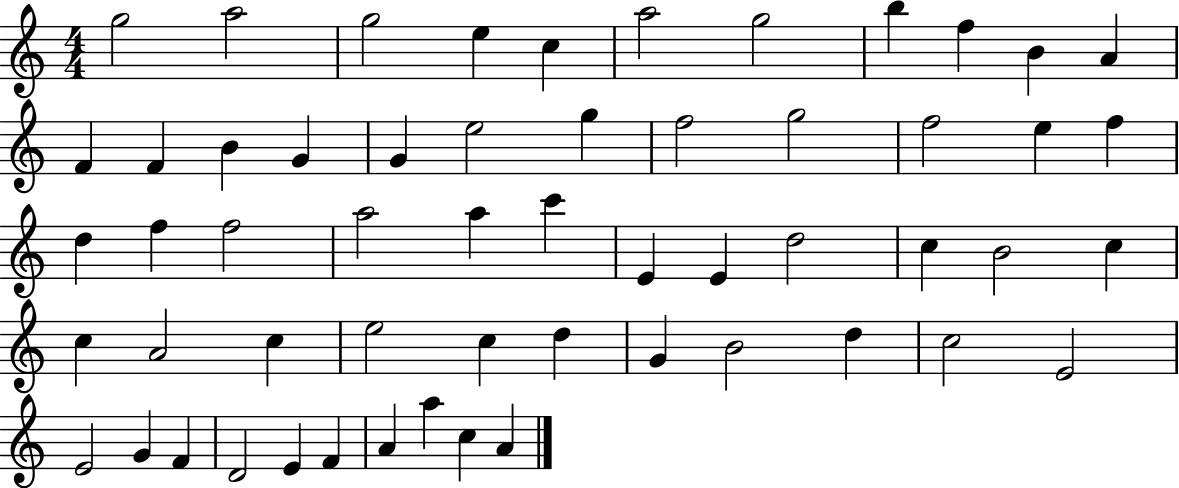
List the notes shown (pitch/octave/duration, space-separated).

G5/h A5/h G5/h E5/q C5/q A5/h G5/h B5/q F5/q B4/q A4/q F4/q F4/q B4/q G4/q G4/q E5/h G5/q F5/h G5/h F5/h E5/q F5/q D5/q F5/q F5/h A5/h A5/q C6/q E4/q E4/q D5/h C5/q B4/h C5/q C5/q A4/h C5/q E5/h C5/q D5/q G4/q B4/h D5/q C5/h E4/h E4/h G4/q F4/q D4/h E4/q F4/q A4/q A5/q C5/q A4/q